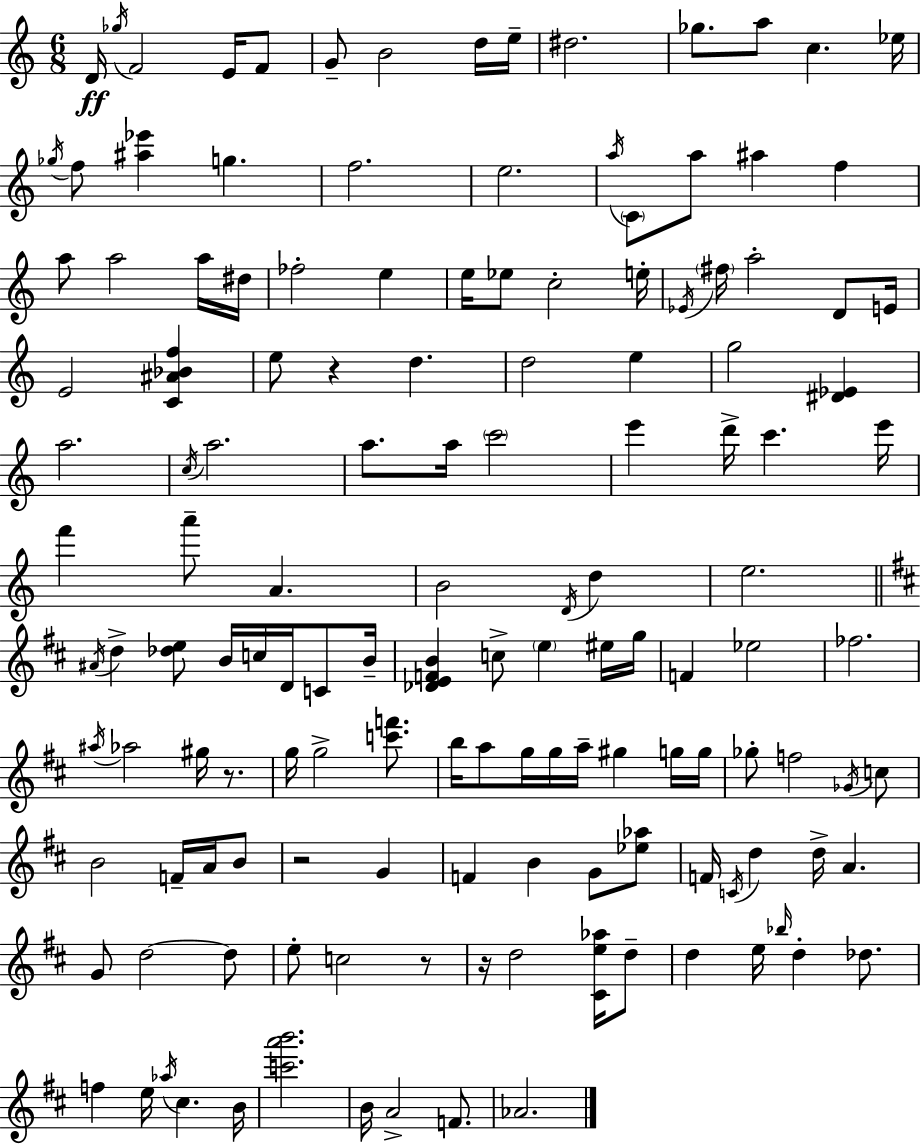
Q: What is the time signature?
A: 6/8